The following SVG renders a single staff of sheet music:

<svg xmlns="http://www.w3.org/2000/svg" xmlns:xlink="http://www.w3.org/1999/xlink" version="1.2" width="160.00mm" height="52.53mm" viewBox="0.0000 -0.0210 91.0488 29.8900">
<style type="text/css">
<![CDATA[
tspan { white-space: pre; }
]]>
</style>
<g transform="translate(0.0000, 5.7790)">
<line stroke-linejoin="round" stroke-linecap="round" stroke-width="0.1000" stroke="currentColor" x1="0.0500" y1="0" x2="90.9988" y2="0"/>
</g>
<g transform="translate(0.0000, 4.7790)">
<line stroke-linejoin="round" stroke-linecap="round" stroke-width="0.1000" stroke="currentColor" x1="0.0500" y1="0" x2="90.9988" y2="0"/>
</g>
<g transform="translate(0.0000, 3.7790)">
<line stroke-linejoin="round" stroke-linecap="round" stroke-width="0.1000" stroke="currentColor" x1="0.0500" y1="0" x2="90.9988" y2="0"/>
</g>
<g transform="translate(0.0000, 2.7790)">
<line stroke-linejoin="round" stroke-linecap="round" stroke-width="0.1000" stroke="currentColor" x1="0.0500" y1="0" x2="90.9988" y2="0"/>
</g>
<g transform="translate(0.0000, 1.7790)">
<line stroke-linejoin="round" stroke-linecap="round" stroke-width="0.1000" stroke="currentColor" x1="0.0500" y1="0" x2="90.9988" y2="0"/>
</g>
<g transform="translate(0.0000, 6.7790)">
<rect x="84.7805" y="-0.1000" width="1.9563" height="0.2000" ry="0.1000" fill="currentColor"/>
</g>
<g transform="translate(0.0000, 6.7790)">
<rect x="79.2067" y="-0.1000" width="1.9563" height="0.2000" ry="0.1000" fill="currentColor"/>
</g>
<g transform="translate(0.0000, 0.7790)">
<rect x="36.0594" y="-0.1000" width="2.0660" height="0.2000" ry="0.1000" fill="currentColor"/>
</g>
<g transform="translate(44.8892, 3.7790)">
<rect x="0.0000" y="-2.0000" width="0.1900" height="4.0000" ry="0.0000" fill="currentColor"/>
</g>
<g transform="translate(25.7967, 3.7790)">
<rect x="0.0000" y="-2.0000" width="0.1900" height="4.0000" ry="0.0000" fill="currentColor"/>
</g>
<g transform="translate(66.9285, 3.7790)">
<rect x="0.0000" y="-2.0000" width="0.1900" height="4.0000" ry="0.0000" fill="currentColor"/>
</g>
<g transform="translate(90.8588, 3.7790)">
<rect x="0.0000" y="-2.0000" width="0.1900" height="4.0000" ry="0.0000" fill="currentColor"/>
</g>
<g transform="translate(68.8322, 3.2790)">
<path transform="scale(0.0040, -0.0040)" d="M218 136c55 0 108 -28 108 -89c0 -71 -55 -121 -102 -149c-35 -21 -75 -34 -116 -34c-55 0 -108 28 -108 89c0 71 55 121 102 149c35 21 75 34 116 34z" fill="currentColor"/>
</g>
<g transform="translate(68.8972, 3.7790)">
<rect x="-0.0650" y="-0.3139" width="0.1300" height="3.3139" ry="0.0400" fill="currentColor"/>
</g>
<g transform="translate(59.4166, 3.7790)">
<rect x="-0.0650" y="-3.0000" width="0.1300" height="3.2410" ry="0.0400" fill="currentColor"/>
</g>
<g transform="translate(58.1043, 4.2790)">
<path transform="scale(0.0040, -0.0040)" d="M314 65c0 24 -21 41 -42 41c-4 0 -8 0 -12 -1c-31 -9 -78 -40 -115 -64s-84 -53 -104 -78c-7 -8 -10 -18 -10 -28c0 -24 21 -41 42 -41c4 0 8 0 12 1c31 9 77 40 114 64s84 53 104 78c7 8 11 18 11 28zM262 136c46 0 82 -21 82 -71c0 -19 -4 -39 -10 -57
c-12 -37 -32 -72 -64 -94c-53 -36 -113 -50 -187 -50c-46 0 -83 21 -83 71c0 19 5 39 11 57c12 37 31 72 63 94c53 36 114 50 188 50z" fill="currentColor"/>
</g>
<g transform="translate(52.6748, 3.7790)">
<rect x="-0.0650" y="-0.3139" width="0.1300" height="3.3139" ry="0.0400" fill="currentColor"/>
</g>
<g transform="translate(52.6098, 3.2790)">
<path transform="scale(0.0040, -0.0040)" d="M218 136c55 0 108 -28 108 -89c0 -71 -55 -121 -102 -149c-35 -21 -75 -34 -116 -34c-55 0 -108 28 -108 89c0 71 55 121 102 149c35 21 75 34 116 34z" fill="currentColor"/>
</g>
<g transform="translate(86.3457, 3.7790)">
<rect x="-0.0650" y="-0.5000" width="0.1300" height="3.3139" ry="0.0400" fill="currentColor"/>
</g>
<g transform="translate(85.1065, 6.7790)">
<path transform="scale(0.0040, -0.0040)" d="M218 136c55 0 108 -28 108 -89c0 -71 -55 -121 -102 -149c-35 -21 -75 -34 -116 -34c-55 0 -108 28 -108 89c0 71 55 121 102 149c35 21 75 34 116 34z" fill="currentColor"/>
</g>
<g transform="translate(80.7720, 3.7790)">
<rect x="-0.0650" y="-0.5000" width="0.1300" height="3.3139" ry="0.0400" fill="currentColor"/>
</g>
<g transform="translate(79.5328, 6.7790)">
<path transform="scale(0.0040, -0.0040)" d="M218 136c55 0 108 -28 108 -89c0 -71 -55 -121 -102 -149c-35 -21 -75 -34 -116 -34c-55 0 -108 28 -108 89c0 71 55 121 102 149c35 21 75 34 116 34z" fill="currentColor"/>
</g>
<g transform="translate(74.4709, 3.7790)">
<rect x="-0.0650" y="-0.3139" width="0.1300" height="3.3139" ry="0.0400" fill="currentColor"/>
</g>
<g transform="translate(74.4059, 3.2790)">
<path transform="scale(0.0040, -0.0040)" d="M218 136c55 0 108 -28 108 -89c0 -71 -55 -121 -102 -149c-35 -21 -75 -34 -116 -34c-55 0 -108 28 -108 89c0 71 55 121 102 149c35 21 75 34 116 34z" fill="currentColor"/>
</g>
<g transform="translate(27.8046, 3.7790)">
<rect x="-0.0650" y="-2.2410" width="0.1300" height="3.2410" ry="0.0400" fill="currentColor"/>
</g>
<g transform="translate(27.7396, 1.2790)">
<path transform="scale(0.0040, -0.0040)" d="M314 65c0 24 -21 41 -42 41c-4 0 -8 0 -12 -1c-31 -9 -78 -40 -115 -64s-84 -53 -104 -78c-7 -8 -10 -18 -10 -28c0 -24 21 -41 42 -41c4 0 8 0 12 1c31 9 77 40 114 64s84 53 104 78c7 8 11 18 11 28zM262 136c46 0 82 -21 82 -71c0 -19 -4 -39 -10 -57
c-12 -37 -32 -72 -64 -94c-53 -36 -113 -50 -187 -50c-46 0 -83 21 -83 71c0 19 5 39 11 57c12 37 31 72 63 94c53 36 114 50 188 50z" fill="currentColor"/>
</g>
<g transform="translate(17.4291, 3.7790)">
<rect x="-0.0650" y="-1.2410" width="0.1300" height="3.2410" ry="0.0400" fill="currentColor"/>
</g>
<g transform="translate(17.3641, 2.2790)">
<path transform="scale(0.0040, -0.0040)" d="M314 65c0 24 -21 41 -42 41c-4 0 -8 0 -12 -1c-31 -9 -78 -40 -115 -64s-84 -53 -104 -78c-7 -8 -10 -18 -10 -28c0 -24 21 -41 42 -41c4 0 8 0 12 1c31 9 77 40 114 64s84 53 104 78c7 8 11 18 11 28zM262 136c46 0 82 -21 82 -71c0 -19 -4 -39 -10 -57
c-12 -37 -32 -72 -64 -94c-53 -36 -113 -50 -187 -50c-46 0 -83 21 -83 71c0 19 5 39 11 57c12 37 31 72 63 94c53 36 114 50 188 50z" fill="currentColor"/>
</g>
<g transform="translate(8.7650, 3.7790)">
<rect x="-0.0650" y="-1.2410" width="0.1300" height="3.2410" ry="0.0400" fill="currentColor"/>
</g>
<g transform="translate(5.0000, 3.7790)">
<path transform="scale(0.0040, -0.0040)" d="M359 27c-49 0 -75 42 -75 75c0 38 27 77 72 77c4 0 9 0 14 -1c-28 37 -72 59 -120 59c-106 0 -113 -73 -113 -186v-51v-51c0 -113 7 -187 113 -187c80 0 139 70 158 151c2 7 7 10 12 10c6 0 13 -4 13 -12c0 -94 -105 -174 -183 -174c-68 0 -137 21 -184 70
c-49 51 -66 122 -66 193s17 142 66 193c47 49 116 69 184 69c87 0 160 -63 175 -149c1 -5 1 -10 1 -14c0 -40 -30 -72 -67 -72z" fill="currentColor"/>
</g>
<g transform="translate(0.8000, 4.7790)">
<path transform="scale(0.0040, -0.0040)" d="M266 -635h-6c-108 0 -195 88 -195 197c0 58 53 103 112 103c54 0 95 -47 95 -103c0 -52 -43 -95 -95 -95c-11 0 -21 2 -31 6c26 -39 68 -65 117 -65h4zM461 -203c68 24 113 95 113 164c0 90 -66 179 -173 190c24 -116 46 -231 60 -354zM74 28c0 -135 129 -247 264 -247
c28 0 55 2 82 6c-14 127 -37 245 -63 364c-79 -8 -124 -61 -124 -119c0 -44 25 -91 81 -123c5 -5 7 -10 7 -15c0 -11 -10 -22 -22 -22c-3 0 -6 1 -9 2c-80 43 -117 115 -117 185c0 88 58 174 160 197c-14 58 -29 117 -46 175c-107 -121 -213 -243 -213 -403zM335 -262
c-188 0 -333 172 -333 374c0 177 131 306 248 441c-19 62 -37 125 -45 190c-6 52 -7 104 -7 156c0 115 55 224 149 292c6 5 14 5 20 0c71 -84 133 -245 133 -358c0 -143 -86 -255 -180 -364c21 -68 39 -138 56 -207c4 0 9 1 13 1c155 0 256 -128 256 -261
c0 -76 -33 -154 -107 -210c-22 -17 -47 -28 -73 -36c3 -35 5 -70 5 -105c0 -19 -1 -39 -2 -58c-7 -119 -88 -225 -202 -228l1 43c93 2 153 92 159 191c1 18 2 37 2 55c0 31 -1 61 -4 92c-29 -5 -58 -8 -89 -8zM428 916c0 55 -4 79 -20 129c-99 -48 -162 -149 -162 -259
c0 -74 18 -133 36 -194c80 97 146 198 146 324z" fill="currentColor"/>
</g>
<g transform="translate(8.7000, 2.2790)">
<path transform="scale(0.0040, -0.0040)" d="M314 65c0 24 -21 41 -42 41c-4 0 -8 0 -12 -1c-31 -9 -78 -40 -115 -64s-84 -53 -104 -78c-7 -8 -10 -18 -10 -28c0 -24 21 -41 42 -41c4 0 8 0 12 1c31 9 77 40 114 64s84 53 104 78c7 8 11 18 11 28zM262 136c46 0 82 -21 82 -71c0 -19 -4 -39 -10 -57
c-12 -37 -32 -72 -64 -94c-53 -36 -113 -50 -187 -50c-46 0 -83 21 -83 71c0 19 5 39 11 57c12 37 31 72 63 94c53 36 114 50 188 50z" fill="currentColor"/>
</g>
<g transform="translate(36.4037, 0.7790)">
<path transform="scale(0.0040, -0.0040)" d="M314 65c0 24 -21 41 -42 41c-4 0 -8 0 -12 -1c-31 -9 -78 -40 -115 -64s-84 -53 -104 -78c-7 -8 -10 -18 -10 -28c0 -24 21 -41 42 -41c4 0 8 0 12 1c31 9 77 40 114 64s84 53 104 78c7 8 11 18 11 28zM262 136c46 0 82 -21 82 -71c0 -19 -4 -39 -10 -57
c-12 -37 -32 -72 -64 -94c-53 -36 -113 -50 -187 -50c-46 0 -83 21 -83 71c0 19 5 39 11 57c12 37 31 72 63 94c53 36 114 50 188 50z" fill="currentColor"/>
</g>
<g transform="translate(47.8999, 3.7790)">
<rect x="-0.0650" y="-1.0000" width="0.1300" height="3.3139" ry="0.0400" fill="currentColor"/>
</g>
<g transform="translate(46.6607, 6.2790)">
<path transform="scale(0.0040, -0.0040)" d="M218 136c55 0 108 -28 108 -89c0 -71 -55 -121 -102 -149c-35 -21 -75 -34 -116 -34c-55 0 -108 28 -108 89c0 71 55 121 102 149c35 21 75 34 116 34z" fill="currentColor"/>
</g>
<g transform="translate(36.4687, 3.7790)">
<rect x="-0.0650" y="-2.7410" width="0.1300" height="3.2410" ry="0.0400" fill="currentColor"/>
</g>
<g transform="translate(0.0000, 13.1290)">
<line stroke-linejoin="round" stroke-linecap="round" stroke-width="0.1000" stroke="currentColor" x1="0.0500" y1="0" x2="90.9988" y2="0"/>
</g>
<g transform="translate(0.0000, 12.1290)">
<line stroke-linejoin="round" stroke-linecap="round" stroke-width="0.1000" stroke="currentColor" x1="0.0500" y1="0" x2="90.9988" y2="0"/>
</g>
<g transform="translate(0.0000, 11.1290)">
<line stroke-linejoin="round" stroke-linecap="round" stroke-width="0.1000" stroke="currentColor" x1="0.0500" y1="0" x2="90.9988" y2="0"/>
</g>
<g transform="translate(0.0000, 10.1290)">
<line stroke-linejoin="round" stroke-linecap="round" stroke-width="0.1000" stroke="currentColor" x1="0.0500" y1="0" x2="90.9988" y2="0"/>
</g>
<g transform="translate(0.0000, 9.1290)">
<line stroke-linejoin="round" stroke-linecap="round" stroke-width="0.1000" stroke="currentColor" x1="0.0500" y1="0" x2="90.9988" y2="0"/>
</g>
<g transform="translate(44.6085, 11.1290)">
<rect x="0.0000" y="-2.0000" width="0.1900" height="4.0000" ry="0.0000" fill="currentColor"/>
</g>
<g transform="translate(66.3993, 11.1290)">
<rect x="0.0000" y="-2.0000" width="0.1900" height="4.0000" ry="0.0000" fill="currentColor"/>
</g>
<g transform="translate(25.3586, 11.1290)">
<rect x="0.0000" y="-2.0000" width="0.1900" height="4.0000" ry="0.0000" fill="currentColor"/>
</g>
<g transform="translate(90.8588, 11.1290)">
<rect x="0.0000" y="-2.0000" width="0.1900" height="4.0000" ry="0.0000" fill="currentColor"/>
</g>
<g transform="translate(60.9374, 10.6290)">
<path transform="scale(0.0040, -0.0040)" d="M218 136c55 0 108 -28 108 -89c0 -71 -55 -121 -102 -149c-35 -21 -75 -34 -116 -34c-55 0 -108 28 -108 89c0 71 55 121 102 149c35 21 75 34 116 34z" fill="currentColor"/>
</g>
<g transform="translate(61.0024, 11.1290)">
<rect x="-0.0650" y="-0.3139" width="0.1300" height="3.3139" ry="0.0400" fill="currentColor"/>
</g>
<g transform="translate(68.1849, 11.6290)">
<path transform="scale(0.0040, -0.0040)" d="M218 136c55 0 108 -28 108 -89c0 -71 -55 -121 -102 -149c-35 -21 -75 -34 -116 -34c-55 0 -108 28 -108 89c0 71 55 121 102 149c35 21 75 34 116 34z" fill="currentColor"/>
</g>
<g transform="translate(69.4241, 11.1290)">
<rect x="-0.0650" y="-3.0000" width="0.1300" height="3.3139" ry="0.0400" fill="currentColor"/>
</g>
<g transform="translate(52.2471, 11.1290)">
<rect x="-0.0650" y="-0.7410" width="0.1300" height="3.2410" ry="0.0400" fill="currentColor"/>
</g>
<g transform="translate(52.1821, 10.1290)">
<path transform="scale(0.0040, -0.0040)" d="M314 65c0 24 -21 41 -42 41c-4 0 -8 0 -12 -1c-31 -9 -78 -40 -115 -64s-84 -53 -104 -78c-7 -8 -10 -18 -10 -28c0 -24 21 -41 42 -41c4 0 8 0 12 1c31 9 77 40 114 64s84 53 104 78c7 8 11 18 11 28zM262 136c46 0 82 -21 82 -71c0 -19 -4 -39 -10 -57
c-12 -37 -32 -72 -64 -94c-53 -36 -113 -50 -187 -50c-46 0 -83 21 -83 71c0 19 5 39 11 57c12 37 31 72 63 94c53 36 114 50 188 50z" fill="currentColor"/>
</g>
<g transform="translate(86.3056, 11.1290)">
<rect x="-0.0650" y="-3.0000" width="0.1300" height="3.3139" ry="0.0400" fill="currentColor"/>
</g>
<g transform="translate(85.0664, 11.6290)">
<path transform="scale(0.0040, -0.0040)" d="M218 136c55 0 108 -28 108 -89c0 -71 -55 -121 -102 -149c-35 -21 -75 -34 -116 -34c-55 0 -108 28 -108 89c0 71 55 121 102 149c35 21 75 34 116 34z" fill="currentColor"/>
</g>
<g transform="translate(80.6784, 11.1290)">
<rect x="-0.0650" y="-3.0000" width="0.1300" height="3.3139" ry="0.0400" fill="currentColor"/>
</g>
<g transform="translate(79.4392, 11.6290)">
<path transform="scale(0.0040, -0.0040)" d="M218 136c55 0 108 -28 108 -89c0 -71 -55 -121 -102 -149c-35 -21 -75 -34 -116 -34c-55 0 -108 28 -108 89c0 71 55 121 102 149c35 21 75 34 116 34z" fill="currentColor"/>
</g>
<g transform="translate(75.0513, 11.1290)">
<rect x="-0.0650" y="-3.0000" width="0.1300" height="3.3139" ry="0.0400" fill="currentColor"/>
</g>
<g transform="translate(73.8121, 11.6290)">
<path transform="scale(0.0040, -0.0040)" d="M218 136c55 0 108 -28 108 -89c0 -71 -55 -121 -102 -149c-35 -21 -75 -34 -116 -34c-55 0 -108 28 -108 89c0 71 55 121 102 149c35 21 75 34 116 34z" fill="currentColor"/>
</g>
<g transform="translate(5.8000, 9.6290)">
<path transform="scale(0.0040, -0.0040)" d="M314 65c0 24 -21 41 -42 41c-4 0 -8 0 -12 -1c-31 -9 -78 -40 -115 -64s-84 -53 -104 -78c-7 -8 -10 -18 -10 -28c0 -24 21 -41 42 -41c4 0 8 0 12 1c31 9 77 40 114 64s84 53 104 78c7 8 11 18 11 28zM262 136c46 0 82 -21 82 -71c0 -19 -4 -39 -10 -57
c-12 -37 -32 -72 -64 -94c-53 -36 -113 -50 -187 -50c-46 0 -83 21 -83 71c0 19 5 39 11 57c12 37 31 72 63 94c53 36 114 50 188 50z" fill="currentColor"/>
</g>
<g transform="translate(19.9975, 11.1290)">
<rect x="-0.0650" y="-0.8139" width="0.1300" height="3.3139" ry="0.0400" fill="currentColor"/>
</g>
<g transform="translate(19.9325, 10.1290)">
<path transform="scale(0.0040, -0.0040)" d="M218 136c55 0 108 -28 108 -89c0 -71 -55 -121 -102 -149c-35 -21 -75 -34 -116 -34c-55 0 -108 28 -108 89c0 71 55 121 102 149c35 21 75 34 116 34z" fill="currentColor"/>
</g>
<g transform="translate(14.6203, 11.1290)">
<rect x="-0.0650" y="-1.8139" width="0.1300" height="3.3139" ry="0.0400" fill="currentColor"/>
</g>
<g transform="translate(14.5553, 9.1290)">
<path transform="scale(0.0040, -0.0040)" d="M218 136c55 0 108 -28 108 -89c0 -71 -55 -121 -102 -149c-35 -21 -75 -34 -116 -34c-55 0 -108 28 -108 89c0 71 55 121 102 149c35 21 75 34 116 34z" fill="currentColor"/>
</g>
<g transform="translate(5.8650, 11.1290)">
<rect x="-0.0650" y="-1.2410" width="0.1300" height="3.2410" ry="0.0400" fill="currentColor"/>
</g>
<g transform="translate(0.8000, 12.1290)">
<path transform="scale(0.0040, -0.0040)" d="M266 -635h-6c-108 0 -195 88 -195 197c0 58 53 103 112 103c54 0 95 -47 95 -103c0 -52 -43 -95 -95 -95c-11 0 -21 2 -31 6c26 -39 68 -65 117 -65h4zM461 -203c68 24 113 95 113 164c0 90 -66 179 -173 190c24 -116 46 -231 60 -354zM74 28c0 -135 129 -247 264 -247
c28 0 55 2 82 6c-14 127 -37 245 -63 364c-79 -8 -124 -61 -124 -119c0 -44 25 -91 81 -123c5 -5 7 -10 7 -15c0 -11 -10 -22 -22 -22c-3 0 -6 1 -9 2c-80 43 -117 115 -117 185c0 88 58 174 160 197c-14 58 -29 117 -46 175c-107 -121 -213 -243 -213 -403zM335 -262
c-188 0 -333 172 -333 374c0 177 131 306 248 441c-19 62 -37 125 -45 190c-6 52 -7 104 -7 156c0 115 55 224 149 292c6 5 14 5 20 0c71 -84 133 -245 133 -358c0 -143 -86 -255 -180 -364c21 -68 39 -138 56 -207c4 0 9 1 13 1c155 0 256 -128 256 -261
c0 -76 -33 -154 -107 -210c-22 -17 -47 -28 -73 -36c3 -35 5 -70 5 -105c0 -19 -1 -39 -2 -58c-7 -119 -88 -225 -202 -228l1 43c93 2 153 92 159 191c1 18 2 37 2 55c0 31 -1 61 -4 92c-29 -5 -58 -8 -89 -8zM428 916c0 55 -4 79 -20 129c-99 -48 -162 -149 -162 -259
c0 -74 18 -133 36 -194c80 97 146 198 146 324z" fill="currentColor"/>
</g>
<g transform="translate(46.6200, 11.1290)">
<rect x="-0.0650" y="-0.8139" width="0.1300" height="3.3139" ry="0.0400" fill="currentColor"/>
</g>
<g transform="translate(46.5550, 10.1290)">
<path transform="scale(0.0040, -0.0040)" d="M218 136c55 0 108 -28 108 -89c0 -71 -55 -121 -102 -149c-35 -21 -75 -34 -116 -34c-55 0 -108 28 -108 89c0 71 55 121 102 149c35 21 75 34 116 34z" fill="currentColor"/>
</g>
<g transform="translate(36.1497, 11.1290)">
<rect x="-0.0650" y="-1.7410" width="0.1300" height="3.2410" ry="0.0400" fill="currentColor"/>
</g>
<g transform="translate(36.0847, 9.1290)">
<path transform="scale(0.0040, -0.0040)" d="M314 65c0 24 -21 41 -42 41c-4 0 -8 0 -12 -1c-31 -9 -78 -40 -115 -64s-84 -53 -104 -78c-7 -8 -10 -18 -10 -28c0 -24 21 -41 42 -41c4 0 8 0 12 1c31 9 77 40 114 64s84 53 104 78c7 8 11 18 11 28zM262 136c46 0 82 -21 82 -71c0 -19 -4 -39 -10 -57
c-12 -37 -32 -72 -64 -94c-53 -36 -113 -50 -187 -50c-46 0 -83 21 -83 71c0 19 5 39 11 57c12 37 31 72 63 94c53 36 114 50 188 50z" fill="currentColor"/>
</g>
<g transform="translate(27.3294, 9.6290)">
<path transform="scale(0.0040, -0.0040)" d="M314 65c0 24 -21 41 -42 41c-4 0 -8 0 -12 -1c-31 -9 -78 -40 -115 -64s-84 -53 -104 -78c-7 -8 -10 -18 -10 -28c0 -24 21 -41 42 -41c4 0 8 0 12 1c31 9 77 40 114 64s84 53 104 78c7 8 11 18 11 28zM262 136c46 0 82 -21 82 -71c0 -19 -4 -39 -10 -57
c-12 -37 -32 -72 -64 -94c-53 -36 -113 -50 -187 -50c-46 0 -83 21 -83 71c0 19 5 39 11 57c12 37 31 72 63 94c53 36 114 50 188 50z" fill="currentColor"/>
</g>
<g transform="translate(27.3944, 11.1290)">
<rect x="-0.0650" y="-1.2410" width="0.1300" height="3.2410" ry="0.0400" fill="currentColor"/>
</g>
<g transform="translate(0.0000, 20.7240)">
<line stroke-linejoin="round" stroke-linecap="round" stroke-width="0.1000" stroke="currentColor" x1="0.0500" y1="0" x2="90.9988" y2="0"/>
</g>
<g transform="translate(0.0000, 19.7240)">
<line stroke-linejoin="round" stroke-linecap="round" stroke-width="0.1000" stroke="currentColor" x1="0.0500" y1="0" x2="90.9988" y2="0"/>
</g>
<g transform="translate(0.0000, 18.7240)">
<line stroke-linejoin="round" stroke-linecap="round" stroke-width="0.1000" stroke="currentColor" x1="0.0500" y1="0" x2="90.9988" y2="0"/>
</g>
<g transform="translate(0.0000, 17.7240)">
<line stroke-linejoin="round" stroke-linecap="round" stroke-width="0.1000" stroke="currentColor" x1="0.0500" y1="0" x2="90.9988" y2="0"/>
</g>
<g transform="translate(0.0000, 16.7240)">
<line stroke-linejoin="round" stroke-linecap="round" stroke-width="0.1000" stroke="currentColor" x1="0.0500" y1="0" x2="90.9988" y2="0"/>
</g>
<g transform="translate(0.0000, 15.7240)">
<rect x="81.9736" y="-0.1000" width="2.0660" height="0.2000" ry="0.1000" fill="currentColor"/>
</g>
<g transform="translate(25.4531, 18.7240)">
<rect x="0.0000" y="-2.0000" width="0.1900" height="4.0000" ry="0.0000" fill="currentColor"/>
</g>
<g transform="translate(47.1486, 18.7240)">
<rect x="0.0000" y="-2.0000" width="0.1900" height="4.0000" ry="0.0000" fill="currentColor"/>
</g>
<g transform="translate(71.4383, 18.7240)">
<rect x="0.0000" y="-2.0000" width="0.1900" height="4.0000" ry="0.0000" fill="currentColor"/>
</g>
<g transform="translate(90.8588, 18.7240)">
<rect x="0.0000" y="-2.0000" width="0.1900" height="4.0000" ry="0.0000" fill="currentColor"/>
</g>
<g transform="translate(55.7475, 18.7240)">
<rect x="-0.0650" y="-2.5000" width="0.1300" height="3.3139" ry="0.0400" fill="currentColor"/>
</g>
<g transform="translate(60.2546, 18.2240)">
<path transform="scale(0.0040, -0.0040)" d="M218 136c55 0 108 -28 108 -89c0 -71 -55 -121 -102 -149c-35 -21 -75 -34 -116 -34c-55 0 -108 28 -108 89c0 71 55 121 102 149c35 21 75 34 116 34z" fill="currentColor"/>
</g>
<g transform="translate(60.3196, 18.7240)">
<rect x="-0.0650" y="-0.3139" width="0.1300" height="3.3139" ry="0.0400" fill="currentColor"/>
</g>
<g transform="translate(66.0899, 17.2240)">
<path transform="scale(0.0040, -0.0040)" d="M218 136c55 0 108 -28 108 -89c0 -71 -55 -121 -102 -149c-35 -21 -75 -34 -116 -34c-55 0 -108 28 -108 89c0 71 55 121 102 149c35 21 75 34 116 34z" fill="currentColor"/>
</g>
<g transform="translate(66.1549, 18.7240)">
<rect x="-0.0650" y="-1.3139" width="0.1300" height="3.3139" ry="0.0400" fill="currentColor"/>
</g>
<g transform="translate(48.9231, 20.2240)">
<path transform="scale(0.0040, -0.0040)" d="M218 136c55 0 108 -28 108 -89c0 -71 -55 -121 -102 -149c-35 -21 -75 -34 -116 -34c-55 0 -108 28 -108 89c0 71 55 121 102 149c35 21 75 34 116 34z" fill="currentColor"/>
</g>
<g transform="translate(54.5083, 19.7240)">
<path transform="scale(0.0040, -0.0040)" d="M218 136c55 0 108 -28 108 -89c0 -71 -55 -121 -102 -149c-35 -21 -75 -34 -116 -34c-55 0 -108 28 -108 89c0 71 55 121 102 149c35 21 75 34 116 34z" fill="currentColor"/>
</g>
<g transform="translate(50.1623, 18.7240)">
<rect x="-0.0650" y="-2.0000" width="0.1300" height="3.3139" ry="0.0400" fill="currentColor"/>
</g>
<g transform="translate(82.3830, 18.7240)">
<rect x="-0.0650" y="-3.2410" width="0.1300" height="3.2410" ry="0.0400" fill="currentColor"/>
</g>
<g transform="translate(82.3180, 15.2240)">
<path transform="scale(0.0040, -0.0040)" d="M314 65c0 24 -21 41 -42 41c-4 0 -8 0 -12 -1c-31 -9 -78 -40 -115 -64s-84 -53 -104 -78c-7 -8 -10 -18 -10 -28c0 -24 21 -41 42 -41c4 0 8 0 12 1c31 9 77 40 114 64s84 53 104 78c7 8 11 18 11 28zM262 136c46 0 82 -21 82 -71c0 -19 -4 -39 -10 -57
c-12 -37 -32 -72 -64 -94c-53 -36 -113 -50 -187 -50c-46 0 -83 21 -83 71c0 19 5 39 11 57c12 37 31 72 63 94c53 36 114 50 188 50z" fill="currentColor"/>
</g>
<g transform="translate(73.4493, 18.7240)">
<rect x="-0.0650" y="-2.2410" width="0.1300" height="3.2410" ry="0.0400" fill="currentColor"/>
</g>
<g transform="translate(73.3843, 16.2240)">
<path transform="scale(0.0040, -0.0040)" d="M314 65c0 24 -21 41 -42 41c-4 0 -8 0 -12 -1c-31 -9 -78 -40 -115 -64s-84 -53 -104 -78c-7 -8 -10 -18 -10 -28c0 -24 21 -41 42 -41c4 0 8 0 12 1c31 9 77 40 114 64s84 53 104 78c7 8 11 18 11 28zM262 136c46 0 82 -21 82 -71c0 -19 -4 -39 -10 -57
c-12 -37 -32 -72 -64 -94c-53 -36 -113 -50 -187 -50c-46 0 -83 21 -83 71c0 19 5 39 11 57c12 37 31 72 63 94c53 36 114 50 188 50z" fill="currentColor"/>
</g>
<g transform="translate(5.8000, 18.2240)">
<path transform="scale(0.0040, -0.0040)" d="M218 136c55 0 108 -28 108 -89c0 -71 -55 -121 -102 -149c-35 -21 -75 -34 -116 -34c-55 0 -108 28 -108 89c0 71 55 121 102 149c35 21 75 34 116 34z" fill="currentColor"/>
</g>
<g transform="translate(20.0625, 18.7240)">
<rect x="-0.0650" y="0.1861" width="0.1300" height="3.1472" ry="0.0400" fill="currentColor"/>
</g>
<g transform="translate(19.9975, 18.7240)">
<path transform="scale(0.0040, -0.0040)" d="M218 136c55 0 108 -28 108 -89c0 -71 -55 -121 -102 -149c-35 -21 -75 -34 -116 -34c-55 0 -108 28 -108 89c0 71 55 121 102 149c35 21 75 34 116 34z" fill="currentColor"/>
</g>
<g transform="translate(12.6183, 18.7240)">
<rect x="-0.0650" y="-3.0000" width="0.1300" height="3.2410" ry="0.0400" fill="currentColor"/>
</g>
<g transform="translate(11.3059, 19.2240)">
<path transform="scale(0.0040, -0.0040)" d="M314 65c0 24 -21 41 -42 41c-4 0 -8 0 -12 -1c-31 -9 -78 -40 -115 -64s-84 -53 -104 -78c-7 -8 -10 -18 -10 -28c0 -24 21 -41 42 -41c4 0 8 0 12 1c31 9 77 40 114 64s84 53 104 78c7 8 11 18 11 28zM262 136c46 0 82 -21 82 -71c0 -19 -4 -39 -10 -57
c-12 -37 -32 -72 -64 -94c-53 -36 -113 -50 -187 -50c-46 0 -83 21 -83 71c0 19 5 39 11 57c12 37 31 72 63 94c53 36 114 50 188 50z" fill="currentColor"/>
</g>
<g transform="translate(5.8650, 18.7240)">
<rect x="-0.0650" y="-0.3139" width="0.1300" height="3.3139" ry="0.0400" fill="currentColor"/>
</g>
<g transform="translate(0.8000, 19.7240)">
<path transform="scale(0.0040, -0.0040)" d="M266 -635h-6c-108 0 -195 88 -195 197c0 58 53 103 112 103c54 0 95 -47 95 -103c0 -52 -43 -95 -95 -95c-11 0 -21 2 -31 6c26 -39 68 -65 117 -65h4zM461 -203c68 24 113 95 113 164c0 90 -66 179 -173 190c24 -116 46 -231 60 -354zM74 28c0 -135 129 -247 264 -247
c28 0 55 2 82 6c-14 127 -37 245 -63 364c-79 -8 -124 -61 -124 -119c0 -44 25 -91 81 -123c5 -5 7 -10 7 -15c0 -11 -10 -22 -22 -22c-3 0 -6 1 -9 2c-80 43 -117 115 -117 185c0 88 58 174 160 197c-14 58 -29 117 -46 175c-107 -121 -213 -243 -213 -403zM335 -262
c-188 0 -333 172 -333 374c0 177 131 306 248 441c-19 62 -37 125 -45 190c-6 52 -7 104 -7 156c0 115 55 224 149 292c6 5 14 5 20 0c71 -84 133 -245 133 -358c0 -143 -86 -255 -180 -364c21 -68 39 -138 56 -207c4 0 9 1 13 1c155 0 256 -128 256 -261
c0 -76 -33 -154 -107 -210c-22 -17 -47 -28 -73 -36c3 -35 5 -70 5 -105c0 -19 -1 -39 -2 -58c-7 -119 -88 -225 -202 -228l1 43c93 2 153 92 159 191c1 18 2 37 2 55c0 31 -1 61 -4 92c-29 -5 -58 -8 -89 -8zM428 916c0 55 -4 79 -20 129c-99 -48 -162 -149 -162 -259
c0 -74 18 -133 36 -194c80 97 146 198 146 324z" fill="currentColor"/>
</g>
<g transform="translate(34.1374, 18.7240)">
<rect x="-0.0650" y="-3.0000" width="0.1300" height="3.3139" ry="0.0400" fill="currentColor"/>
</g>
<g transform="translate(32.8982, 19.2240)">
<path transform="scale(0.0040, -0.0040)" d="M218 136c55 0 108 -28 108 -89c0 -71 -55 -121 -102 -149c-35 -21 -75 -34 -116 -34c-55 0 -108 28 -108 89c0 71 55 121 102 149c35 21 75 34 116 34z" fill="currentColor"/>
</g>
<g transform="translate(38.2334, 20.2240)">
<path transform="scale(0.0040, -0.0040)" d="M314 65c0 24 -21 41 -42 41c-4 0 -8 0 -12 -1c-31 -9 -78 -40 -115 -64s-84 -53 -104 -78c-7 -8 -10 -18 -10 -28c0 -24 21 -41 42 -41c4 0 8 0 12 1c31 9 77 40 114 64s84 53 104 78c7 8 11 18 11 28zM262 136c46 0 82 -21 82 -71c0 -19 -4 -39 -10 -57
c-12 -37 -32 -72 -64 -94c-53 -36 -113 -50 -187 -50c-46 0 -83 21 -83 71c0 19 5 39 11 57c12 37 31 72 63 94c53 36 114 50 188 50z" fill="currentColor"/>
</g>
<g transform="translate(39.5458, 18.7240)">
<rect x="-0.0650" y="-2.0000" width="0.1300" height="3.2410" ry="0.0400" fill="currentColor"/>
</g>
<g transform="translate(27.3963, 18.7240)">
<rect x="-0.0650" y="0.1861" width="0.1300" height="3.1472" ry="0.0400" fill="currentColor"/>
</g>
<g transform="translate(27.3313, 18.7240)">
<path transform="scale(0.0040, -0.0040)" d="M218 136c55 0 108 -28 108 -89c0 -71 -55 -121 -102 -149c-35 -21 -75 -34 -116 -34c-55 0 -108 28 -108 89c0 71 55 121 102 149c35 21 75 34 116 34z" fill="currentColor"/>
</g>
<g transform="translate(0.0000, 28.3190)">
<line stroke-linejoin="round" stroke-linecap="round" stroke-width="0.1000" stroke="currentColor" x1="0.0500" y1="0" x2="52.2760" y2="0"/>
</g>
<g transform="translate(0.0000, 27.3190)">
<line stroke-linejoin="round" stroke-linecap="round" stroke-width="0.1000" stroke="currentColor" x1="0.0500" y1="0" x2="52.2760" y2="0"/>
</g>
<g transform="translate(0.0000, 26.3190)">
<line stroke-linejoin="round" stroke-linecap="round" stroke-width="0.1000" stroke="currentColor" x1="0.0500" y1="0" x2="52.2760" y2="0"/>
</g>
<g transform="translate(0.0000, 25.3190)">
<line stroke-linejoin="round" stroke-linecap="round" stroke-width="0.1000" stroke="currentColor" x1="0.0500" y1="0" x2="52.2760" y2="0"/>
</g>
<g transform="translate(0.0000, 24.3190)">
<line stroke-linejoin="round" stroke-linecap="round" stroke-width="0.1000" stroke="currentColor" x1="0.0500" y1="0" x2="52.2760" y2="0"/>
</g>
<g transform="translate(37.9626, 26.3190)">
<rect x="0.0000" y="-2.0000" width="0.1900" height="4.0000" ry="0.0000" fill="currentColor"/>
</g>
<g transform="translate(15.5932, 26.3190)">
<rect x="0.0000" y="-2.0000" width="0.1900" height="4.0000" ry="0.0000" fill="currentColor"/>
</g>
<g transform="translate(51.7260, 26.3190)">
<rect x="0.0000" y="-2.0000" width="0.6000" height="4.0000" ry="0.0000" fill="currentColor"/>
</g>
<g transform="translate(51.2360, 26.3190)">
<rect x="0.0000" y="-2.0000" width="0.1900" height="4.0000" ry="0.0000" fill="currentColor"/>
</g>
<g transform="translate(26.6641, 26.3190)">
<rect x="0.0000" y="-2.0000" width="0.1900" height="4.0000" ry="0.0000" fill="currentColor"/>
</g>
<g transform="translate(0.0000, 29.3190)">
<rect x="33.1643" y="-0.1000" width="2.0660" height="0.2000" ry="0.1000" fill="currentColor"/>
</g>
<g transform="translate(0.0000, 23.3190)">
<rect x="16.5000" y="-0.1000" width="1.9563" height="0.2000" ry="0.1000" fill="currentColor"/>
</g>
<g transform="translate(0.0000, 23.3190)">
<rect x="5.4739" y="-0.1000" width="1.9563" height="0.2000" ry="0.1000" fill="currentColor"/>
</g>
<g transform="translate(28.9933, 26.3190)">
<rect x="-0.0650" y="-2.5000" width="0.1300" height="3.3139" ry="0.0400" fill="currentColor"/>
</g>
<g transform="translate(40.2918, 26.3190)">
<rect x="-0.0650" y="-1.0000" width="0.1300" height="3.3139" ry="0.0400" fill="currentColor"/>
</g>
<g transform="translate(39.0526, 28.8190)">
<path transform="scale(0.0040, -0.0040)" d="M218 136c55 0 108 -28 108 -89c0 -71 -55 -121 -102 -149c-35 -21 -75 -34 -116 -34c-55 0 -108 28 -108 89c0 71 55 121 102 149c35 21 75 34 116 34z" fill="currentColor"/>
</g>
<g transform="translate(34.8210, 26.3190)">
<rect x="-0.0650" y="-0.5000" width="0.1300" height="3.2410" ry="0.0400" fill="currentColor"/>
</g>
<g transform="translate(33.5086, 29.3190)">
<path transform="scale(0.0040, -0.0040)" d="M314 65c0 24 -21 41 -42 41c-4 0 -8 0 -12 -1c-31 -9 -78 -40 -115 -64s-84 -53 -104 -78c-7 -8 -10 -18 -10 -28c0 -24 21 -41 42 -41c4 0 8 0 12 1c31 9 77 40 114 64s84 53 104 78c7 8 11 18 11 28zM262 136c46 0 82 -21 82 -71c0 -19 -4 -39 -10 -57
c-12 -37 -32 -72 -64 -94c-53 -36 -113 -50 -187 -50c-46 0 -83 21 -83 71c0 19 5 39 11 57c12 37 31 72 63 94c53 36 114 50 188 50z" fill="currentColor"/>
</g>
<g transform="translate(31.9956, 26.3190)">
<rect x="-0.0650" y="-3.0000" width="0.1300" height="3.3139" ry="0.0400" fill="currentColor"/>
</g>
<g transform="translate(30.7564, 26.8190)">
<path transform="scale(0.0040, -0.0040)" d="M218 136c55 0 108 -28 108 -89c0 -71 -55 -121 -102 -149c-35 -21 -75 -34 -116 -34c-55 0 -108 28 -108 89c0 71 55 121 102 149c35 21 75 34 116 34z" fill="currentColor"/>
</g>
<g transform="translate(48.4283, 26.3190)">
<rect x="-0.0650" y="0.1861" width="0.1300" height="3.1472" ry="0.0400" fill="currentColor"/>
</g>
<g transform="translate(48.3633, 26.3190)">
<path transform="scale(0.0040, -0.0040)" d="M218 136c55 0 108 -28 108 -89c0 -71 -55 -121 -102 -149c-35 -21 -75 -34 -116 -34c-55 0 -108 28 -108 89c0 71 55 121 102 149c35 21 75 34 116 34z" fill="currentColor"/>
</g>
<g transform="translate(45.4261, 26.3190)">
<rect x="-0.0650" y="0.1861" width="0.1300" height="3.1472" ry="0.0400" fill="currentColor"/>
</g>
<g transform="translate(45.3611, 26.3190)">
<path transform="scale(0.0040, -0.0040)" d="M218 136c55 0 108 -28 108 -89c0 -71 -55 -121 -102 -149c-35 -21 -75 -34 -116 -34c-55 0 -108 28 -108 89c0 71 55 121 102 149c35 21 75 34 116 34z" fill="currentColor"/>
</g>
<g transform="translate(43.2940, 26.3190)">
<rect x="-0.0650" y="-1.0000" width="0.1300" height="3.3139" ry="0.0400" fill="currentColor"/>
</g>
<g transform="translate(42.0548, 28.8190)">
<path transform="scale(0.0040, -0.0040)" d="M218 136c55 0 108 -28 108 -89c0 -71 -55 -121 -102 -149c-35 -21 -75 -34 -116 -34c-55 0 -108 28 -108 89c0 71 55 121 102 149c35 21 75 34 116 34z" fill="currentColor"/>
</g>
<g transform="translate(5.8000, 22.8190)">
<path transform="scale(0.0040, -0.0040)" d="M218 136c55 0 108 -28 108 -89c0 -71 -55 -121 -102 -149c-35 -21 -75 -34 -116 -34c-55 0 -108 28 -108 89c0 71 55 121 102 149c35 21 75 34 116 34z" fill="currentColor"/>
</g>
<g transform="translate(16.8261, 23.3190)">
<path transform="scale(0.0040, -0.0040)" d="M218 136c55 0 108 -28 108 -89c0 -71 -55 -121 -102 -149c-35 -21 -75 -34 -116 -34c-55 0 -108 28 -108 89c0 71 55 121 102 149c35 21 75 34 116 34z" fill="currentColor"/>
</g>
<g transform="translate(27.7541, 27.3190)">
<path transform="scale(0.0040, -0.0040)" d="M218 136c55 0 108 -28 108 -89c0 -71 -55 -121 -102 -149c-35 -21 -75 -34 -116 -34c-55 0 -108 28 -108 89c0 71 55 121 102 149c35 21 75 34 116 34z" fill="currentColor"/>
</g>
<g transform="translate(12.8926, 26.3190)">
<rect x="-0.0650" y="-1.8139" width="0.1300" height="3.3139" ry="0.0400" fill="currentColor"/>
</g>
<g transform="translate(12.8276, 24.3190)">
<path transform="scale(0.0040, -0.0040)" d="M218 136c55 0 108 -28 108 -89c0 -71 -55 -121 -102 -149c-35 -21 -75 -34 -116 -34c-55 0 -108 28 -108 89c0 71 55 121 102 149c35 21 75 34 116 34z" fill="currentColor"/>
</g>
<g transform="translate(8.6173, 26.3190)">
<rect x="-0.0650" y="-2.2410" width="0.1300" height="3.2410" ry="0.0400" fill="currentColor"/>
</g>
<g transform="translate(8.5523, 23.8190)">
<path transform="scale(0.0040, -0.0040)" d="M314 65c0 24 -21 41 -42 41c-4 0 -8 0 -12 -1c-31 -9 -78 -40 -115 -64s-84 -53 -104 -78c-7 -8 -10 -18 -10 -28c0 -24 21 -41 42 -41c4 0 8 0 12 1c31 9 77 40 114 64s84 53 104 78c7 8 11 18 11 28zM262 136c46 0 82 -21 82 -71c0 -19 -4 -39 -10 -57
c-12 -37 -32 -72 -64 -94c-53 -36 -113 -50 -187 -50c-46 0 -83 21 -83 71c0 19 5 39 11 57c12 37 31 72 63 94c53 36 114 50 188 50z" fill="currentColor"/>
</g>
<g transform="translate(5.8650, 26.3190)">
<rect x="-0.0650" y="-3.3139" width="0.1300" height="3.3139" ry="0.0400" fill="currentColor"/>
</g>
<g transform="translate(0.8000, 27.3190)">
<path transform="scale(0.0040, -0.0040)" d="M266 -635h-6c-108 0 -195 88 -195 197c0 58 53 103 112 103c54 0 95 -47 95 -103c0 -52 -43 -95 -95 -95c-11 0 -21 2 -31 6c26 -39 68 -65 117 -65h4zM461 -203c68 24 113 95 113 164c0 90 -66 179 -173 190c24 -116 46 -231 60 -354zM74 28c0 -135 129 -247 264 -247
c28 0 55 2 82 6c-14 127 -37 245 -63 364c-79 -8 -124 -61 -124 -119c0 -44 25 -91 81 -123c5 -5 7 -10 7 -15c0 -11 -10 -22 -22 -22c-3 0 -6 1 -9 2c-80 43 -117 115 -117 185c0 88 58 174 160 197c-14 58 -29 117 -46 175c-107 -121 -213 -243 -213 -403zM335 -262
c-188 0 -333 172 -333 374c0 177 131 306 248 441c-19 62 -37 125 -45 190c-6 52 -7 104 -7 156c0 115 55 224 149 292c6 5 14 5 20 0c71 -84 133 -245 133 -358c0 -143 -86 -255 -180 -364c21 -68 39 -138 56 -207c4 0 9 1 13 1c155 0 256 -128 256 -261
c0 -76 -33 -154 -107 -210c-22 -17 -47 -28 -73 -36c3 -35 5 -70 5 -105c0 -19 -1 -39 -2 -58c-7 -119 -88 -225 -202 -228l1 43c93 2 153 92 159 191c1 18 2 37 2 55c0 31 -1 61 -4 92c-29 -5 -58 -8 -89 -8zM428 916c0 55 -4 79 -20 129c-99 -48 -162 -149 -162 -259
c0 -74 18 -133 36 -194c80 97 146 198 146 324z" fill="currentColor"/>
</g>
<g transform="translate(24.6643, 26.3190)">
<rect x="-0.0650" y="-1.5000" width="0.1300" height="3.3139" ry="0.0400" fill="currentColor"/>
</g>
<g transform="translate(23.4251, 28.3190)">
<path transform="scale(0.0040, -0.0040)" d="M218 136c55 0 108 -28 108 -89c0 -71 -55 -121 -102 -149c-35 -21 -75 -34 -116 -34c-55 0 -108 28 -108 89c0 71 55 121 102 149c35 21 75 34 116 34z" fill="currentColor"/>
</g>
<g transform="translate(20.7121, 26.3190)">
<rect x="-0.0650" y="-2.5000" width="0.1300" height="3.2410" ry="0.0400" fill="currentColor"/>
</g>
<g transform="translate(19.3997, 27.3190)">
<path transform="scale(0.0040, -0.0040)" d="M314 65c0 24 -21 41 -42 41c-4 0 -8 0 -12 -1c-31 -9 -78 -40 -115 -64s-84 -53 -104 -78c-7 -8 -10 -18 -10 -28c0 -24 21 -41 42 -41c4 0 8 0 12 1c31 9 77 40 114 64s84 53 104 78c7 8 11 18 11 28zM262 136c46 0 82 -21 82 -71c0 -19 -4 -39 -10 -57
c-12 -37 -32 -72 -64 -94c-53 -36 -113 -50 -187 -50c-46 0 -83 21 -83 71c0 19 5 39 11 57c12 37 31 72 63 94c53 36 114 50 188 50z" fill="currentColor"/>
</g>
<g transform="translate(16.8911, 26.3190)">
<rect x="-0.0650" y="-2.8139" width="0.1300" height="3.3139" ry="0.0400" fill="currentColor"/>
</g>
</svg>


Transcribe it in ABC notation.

X:1
T:
M:C
L:1/8
K:C
e4 e4 | g4 a4 | D2 c2 A4 | c2 c2 C2 C2 |
e4 f2 d2 | e4 f4 | d2 d4 c2 | A2 A2 A2 A2 |
c2 A4 B2 | B2 A2 F4 | F2 G2 c2 e2 | g4 b4 |
b2 g4 f2 | a2 G4 E2 | G2 A2 C4 | D2 D2 B2 B2 |]